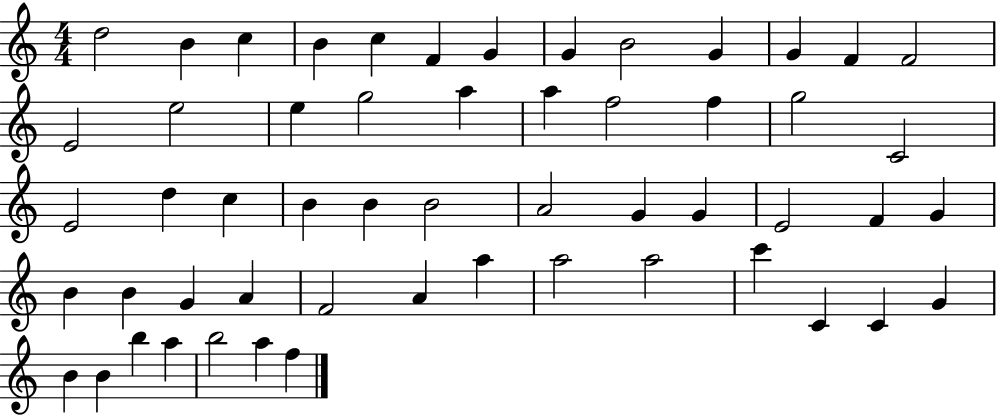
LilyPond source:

{
  \clef treble
  \numericTimeSignature
  \time 4/4
  \key c \major
  d''2 b'4 c''4 | b'4 c''4 f'4 g'4 | g'4 b'2 g'4 | g'4 f'4 f'2 | \break e'2 e''2 | e''4 g''2 a''4 | a''4 f''2 f''4 | g''2 c'2 | \break e'2 d''4 c''4 | b'4 b'4 b'2 | a'2 g'4 g'4 | e'2 f'4 g'4 | \break b'4 b'4 g'4 a'4 | f'2 a'4 a''4 | a''2 a''2 | c'''4 c'4 c'4 g'4 | \break b'4 b'4 b''4 a''4 | b''2 a''4 f''4 | \bar "|."
}